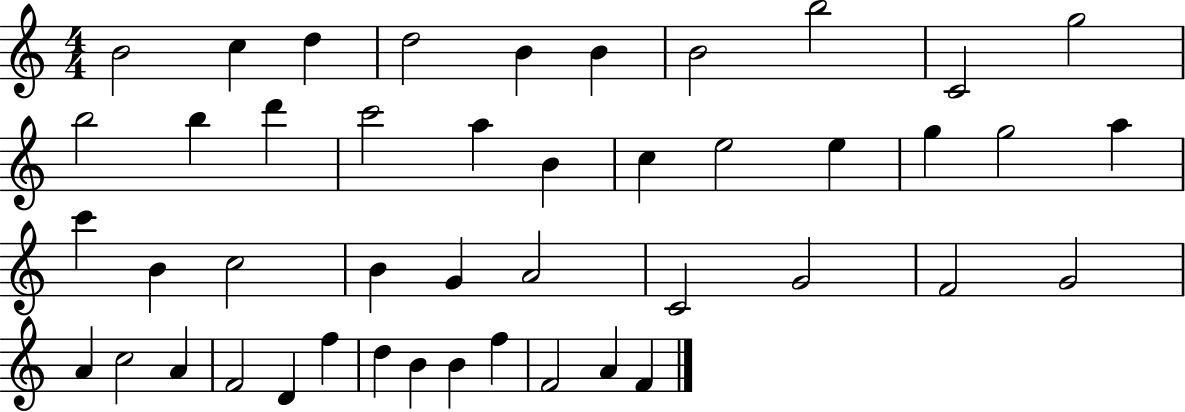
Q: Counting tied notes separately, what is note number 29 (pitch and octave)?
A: C4